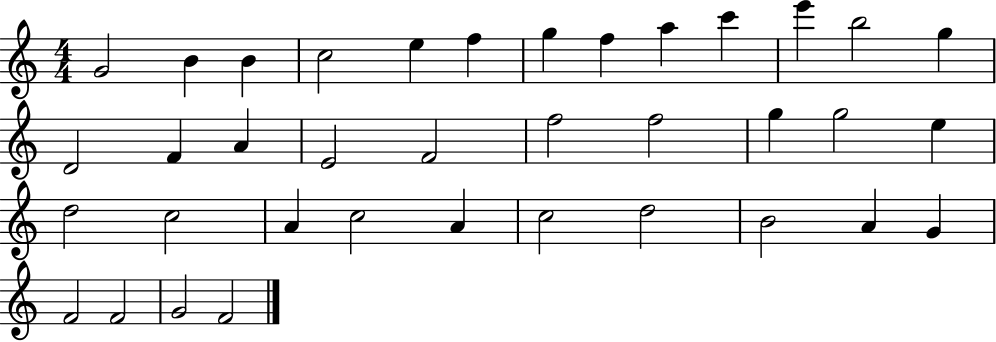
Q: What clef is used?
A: treble